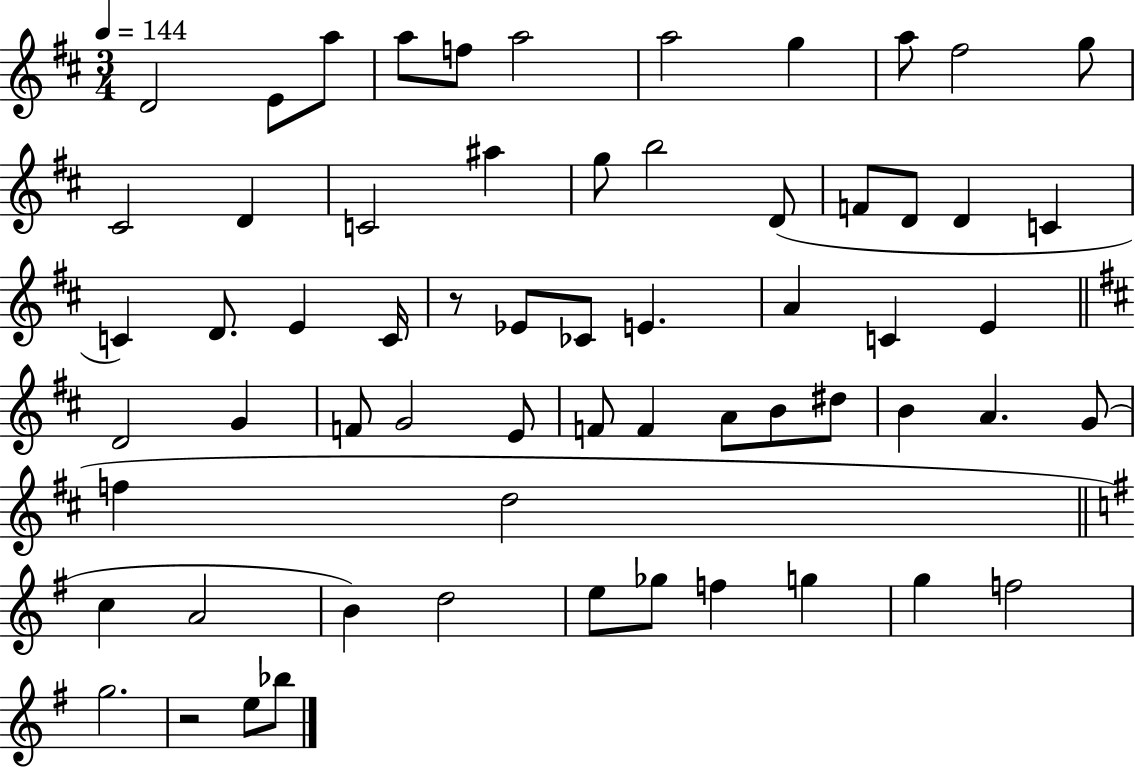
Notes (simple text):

D4/h E4/e A5/e A5/e F5/e A5/h A5/h G5/q A5/e F#5/h G5/e C#4/h D4/q C4/h A#5/q G5/e B5/h D4/e F4/e D4/e D4/q C4/q C4/q D4/e. E4/q C4/s R/e Eb4/e Cb4/e E4/q. A4/q C4/q E4/q D4/h G4/q F4/e G4/h E4/e F4/e F4/q A4/e B4/e D#5/e B4/q A4/q. G4/e F5/q D5/h C5/q A4/h B4/q D5/h E5/e Gb5/e F5/q G5/q G5/q F5/h G5/h. R/h E5/e Bb5/e